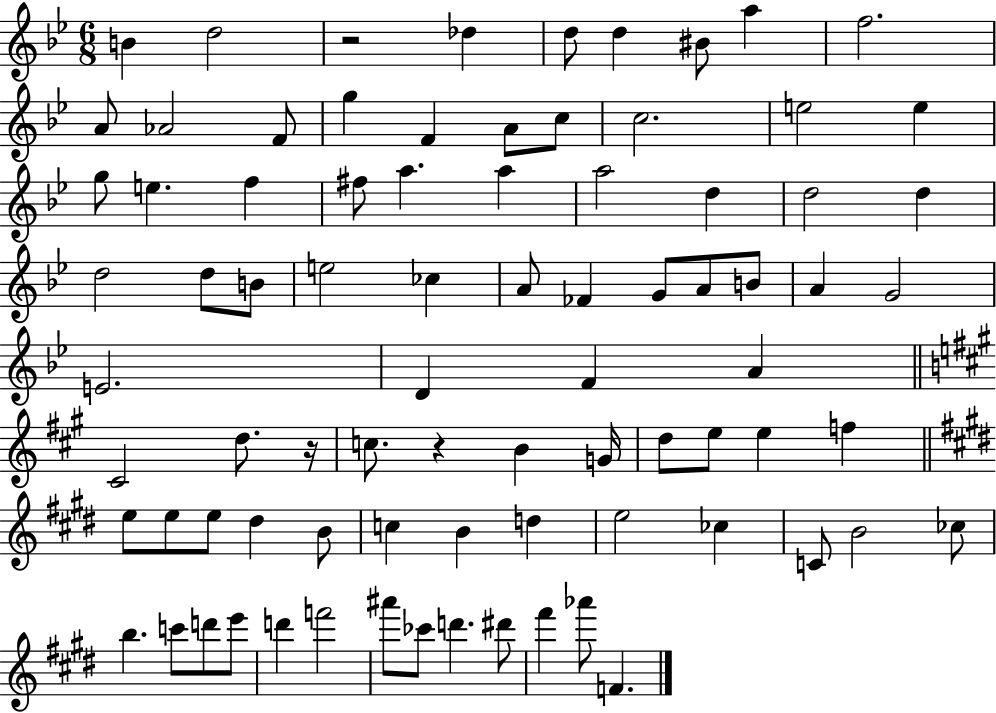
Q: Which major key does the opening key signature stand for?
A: Bb major